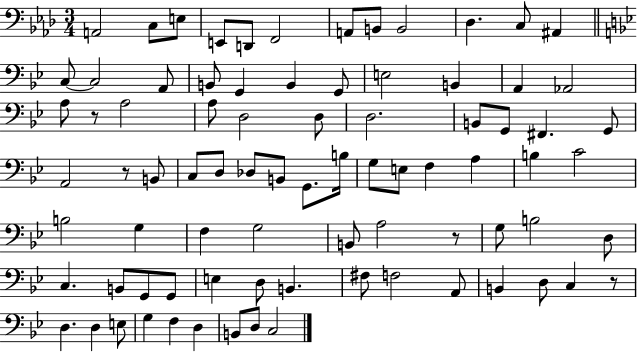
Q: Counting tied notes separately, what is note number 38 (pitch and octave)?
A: Db3